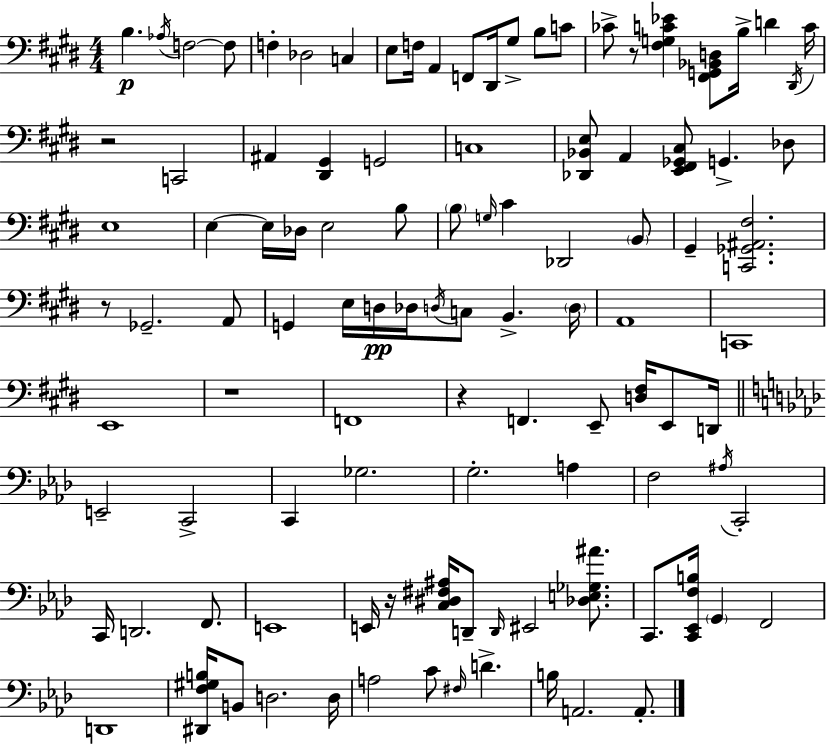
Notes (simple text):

B3/q. {Ab3/s} F3/h F3/e F3/q Db3/h C3/q E3/e F3/s A2/q F2/e D#2/s G#3/e B3/e C4/e Cb4/e R/e [F#3,G3,C4,Eb4]/q [F#2,G2,Bb2,D3]/e B3/s D4/q {D#2/s} C4/s R/h C2/h A#2/q [D#2,G#2]/q G2/h C3/w [Db2,Bb2,E3]/e A2/q [E2,F#2,Gb2,C#3]/e G2/q. Db3/e E3/w E3/q E3/s Db3/s E3/h B3/e B3/e {G3/s} C#4/q Db2/h B2/e G#2/q [C2,Gb2,A#2,F#3]/h. R/e Gb2/h. A2/e G2/q E3/s D3/s Db3/s {D3/s} C3/e B2/q. D3/s A2/w C2/w E2/w R/w F2/w R/q F2/q. E2/e [D3,F#3]/s E2/e D2/s E2/h C2/h C2/q Gb3/h. G3/h. A3/q F3/h {A#3/s} C2/h C2/s D2/h. F2/e. E2/w E2/s R/s [C3,D#3,F#3,A#3]/s D2/e {D2/s} E#2/h [Db3,E3,Gb3,A#4]/e. C2/e. [C2,Eb2,F3,B3]/s G2/q F2/h D2/w [D#2,F3,G#3,B3]/s B2/e D3/h. D3/s A3/h C4/e {F#3/s} D4/q. B3/s A2/h. A2/e.